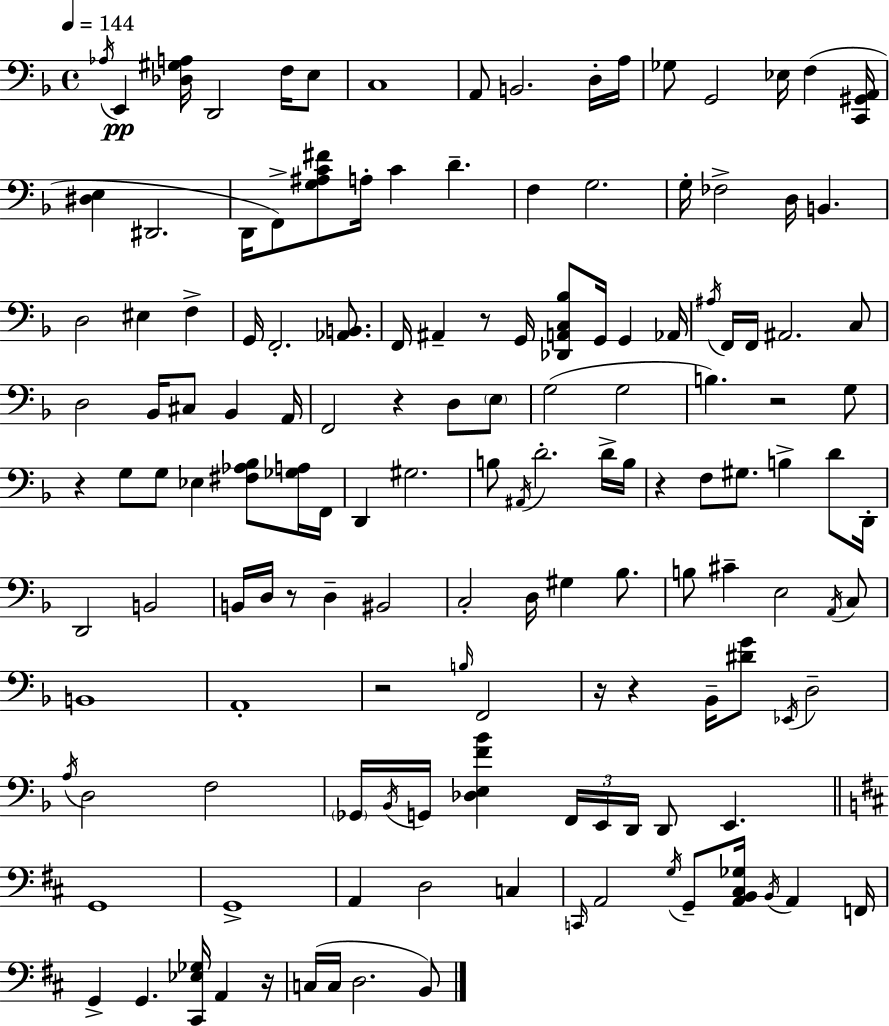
{Ab3/s} E2/q [Db3,G#3,A3]/s D2/h F3/s E3/e C3/w A2/e B2/h. D3/s A3/s Gb3/e G2/h Eb3/s F3/q [C2,G#2,A2]/s [D#3,E3]/q D#2/h. D2/s F2/e [G3,A#3,C4,F#4]/e A3/s C4/q D4/q. F3/q G3/h. G3/s Fb3/h D3/s B2/q. D3/h E#3/q F3/q G2/s F2/h. [Ab2,B2]/e. F2/s A#2/q R/e G2/s [Db2,A2,C3,Bb3]/e G2/s G2/q Ab2/s {A#3/s} F2/s F2/s A#2/h. C3/e D3/h Bb2/s C#3/e Bb2/q A2/s F2/h R/q D3/e E3/e G3/h G3/h B3/q. R/h G3/e R/q G3/e G3/e Eb3/q [F#3,Ab3,Bb3]/e [Gb3,A3]/s F2/s D2/q G#3/h. B3/e {A#2/s} D4/h. D4/s B3/s R/q F3/e G#3/e. B3/q D4/e D2/s D2/h B2/h B2/s D3/s R/e D3/q B#2/h C3/h D3/s G#3/q Bb3/e. B3/e C#4/q E3/h {A2/s} C3/e B2/w A2/w R/h {B3/s} F2/h R/s R/q Bb2/s [D#4,G4]/e {Eb2/s} D3/h {A3/s} D3/h F3/h Gb2/s {Bb2/s} G2/s [Db3,E3,F4,Bb4]/q 3(F2/s E2/s D2/s) D2/e E2/q. G2/w G2/w A2/q D3/h C3/q {C2/s} A2/h {G3/s} G2/e [A2,B2,C#3,Gb3]/s {B2/s} A2/q F2/s G2/q G2/q. [C#2,Eb3,Gb3]/s A2/q R/s C3/s C3/s D3/h. B2/e